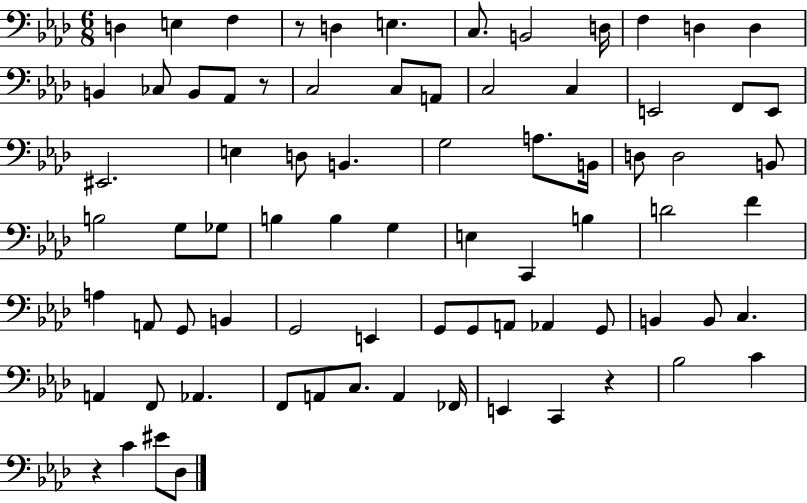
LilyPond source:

{
  \clef bass
  \numericTimeSignature
  \time 6/8
  \key aes \major
  d4 e4 f4 | r8 d4 e4. | c8. b,2 d16 | f4 d4 d4 | \break b,4 ces8 b,8 aes,8 r8 | c2 c8 a,8 | c2 c4 | e,2 f,8 e,8 | \break eis,2. | e4 d8 b,4. | g2 a8. b,16 | d8 d2 b,8 | \break b2 g8 ges8 | b4 b4 g4 | e4 c,4 b4 | d'2 f'4 | \break a4 a,8 g,8 b,4 | g,2 e,4 | g,8 g,8 a,8 aes,4 g,8 | b,4 b,8 c4. | \break a,4 f,8 aes,4. | f,8 a,8 c8. a,4 fes,16 | e,4 c,4 r4 | bes2 c'4 | \break r4 c'4 eis'8 des8 | \bar "|."
}